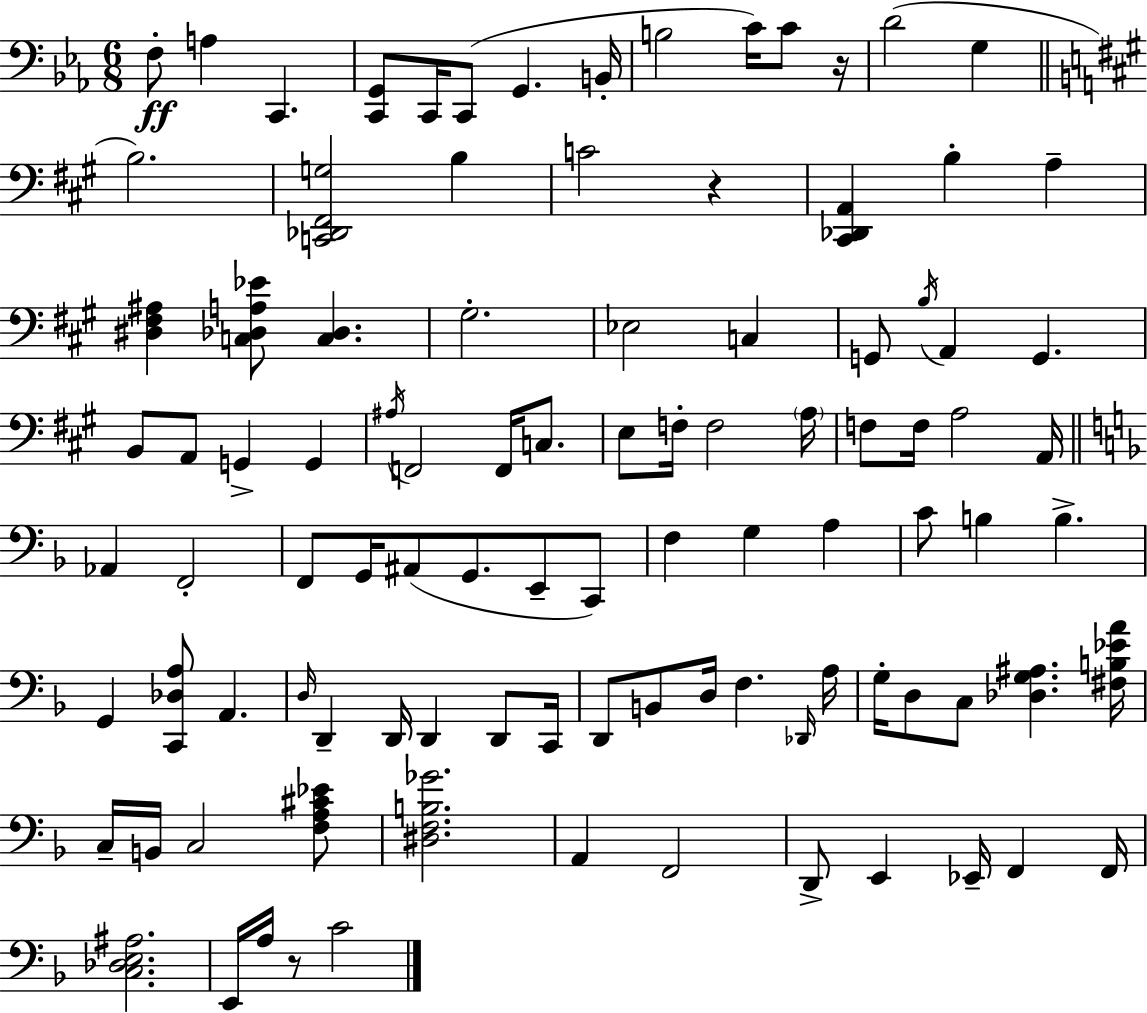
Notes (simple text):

F3/e A3/q C2/q. [C2,G2]/e C2/s C2/e G2/q. B2/s B3/h C4/s C4/e R/s D4/h G3/q B3/h. [C2,Db2,F#2,G3]/h B3/q C4/h R/q [C#2,Db2,A2]/q B3/q A3/q [D#3,F#3,A#3]/q [C3,Db3,A3,Eb4]/e [C3,Db3]/q. G#3/h. Eb3/h C3/q G2/e {B3/s} A2/q G2/q. B2/e A2/e G2/q G2/q {A#3/s} F2/h F2/s C3/e. E3/e F3/s F3/h A3/s F3/e F3/s A3/h A2/s Ab2/q F2/h F2/e G2/s A#2/e G2/e. E2/e C2/e F3/q G3/q A3/q C4/e B3/q B3/q. G2/q [C2,Db3,A3]/e A2/q. {D3/s} D2/q D2/s D2/q D2/e C2/s D2/e B2/e D3/s F3/q. {Db2/s} A3/s G3/s D3/e C3/e [Db3,G3,A#3]/q. [F#3,B3,Eb4,A4]/s C3/s B2/s C3/h [F3,A3,C#4,Eb4]/e [D#3,F3,B3,Gb4]/h. A2/q F2/h D2/e E2/q Eb2/s F2/q F2/s [C3,Db3,E3,A#3]/h. E2/s A3/s R/e C4/h